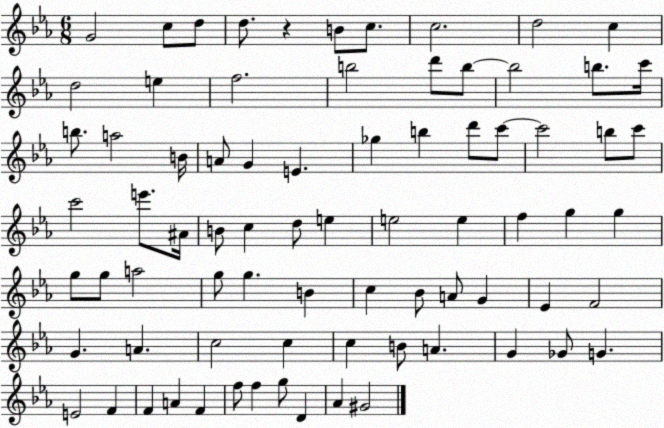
X:1
T:
M:6/8
L:1/8
K:Eb
G4 c d | d3/2 z2 =B c3/2 | c6 | d4 c2 |
d4 =e2 | f6 | =b4 d' =b- | =b4 =b3/2 c'/2 |
=b3/2 =a4 =B/2 | =A G2 =E3 | _g2 =b2 d' c'- | c'4 =b c' |
c'4 =e'3/2 ^A/2 | =B c2 d =e2 | =e4 =e2 | f2 g2 g2 |
g g =a4 | g g3 =B2 | c2 B =A G2 | E2 F4 |
G3 =A3 | c4 c2 | c2 =B =A3 | G2 _G =G3 |
=E4 F2 | F2 =A2 F2 | f f2 g D2 | A2 ^G4 |]